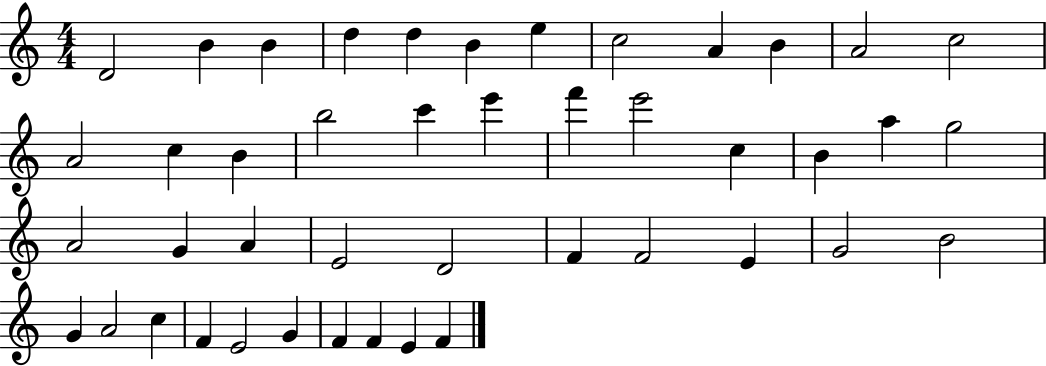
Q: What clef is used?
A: treble